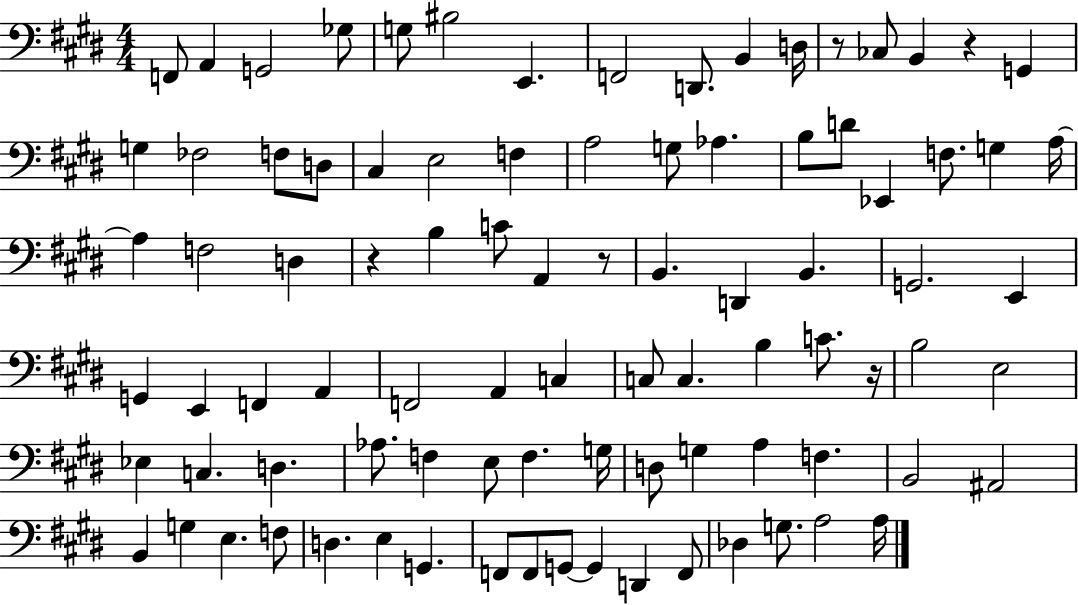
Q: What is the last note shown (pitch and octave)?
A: A3